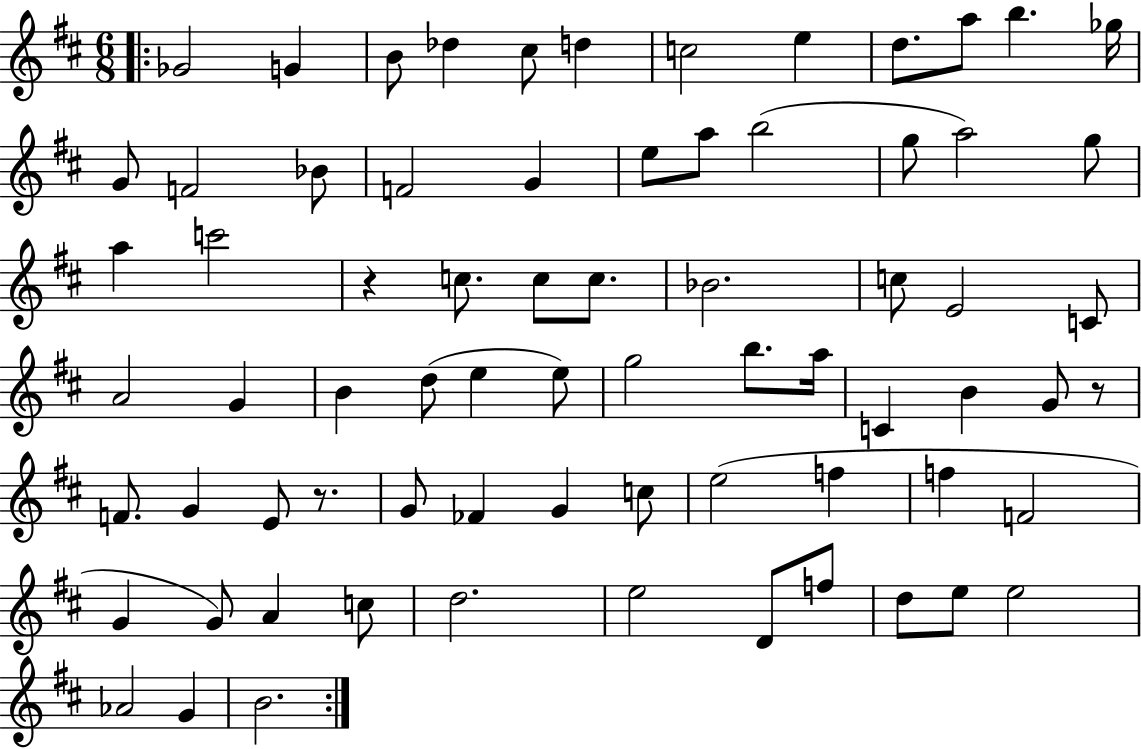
{
  \clef treble
  \numericTimeSignature
  \time 6/8
  \key d \major
  \repeat volta 2 { \bar ".|:" ges'2 g'4 | b'8 des''4 cis''8 d''4 | c''2 e''4 | d''8. a''8 b''4. ges''16 | \break g'8 f'2 bes'8 | f'2 g'4 | e''8 a''8 b''2( | g''8 a''2) g''8 | \break a''4 c'''2 | r4 c''8. c''8 c''8. | bes'2. | c''8 e'2 c'8 | \break a'2 g'4 | b'4 d''8( e''4 e''8) | g''2 b''8. a''16 | c'4 b'4 g'8 r8 | \break f'8. g'4 e'8 r8. | g'8 fes'4 g'4 c''8 | e''2( f''4 | f''4 f'2 | \break g'4 g'8) a'4 c''8 | d''2. | e''2 d'8 f''8 | d''8 e''8 e''2 | \break aes'2 g'4 | b'2. | }
}